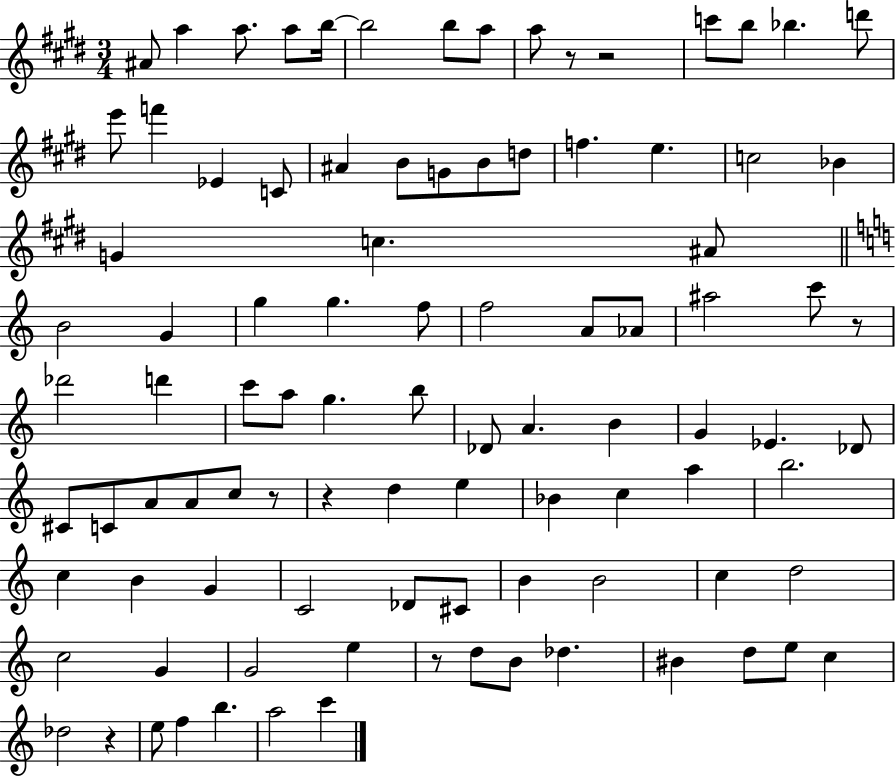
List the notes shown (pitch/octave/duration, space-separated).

A#4/e A5/q A5/e. A5/e B5/s B5/h B5/e A5/e A5/e R/e R/h C6/e B5/e Bb5/q. D6/e E6/e F6/q Eb4/q C4/e A#4/q B4/e G4/e B4/e D5/e F5/q. E5/q. C5/h Bb4/q G4/q C5/q. A#4/e B4/h G4/q G5/q G5/q. F5/e F5/h A4/e Ab4/e A#5/h C6/e R/e Db6/h D6/q C6/e A5/e G5/q. B5/e Db4/e A4/q. B4/q G4/q Eb4/q. Db4/e C#4/e C4/e A4/e A4/e C5/e R/e R/q D5/q E5/q Bb4/q C5/q A5/q B5/h. C5/q B4/q G4/q C4/h Db4/e C#4/e B4/q B4/h C5/q D5/h C5/h G4/q G4/h E5/q R/e D5/e B4/e Db5/q. B#4/q D5/e E5/e C5/q Db5/h R/q E5/e F5/q B5/q. A5/h C6/q